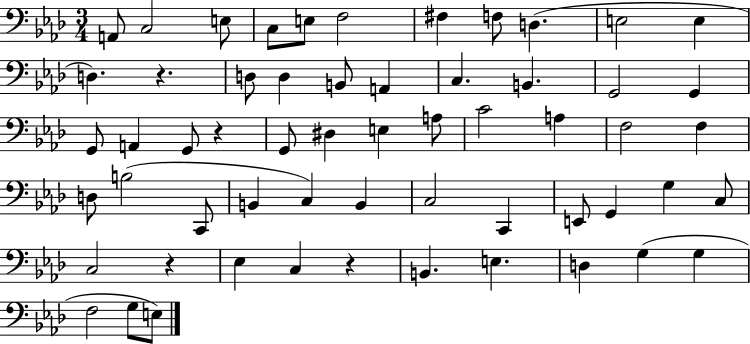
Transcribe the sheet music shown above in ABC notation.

X:1
T:
M:3/4
L:1/8
K:Ab clef=bass
=A,, C,4 =E, | C, =E, F,4 | ^F,2 =F, (=D,3 | =E,4 =E,2 |
=D,3) z3 | =D, =D,2 =B,, =A,,2 | C,3 =B,,3 | G,,4 G,,2 |
G,, =A,,2 G,, z2 | G,, ^D,2 =E,2 =A, | C4 =A,2 | F,4 F,2 |
=D, (=B,4 C,, | =B,,2 C,2) =B,,2 | C,4 C,,2 | =E,, G,,2 G,2 C, |
C,4 z2 | E,2 C,2 z2 | =B,,3 =E,3 | =D,2 (G,2 G,2 |
F,4 G, =E,) |]